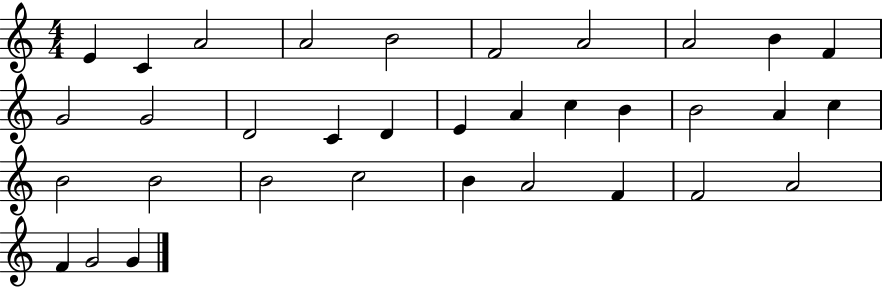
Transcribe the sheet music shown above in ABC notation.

X:1
T:
M:4/4
L:1/8
K:C
E2 C2 A4 | A4 B4 | F4 A4 | A4 B2 F2 |
G4 G4 | D4 C2 D2 | E2 A2 c2 B2 | B4 A2 c2 |
B4 B4 | B4 c4 | B2 A4 F2 | F4 A4 |
F2 G4 G2 |]